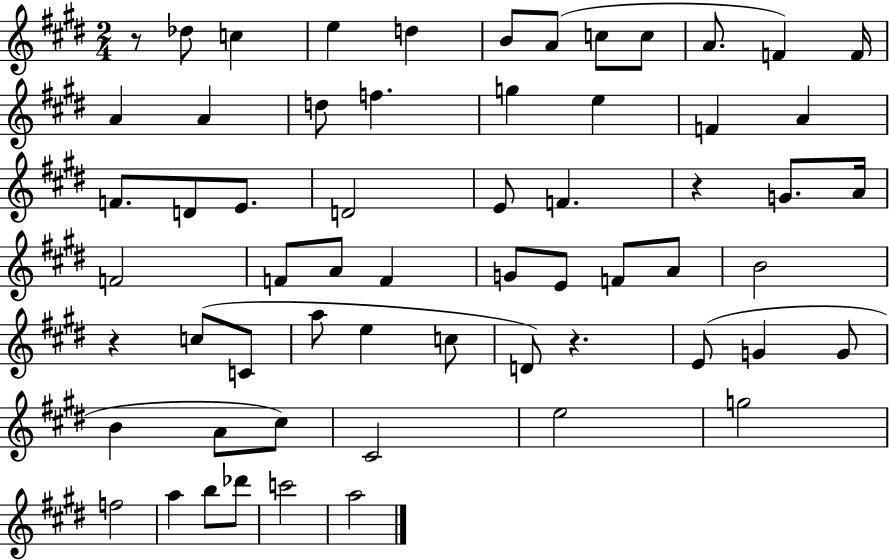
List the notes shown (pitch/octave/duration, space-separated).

R/e Db5/e C5/q E5/q D5/q B4/e A4/e C5/e C5/e A4/e. F4/q F4/s A4/q A4/q D5/e F5/q. G5/q E5/q F4/q A4/q F4/e. D4/e E4/e. D4/h E4/e F4/q. R/q G4/e. A4/s F4/h F4/e A4/e F4/q G4/e E4/e F4/e A4/e B4/h R/q C5/e C4/e A5/e E5/q C5/e D4/e R/q. E4/e G4/q G4/e B4/q A4/e C#5/e C#4/h E5/h G5/h F5/h A5/q B5/e Db6/e C6/h A5/h